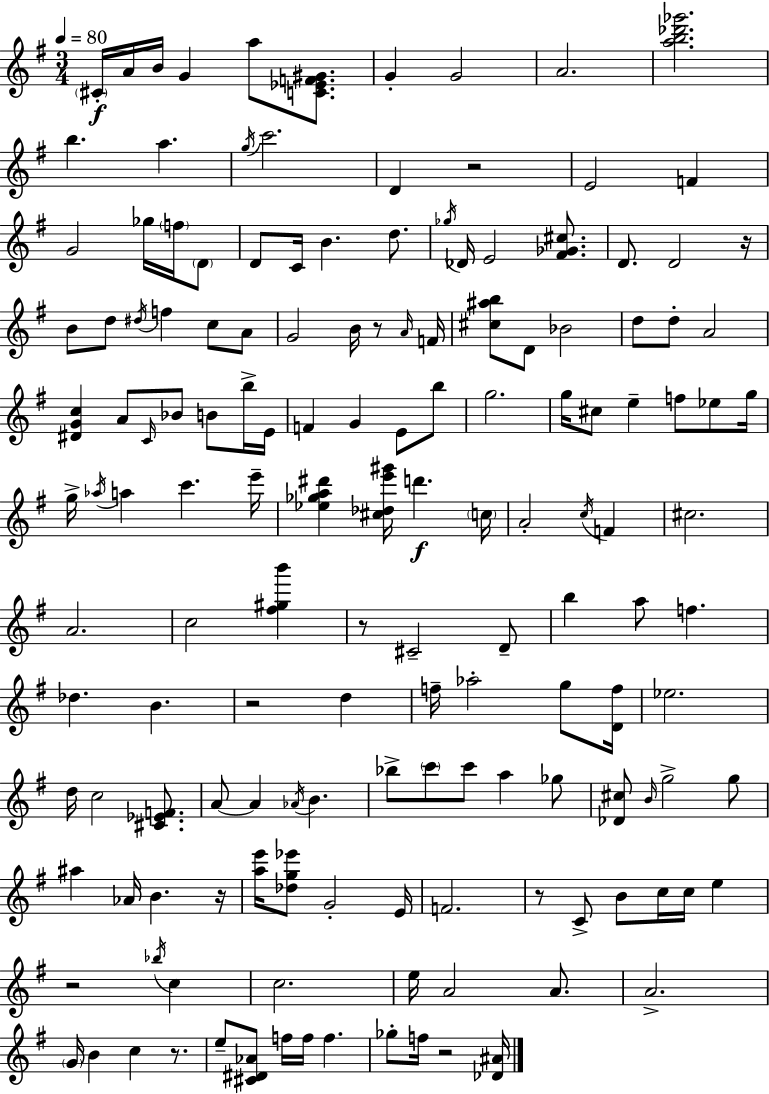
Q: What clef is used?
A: treble